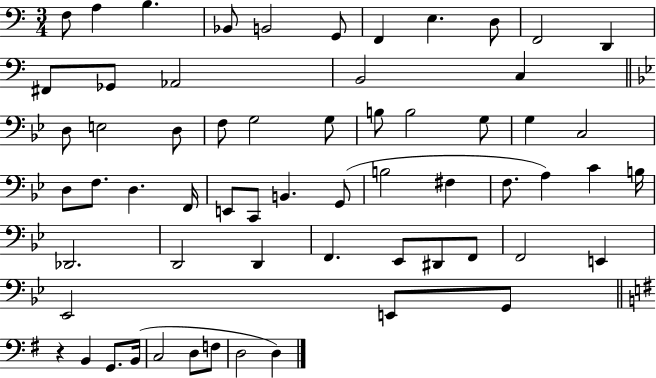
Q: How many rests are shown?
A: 1